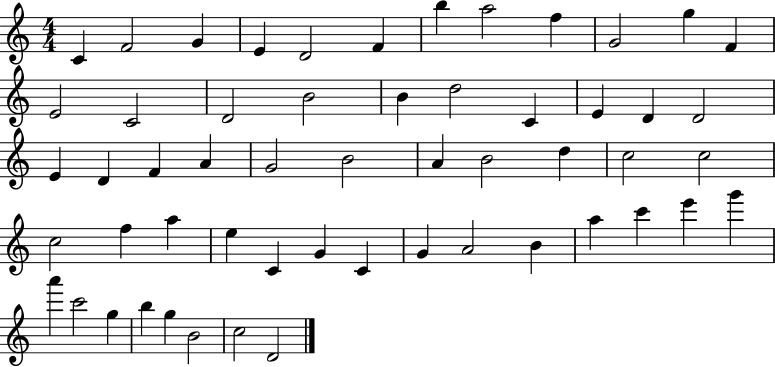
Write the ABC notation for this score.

X:1
T:
M:4/4
L:1/8
K:C
C2 F4 G2 | E2 D4 F2 | b2 a4 f2 | G4 g2 F2 |
E4 C4 | D4 B4 | B2 d4 C2 | E2 D2 D4 |
E2 D2 F2 A2 | G4 B4 | A2 B4 d2 | c4 c4 |
c4 f2 a2 | e2 C2 G2 C2 | G2 A4 B2 | a2 c'2 e'2 g'2 |
a'2 c'4 g2 | b2 g2 B4 | c4 D4 |]